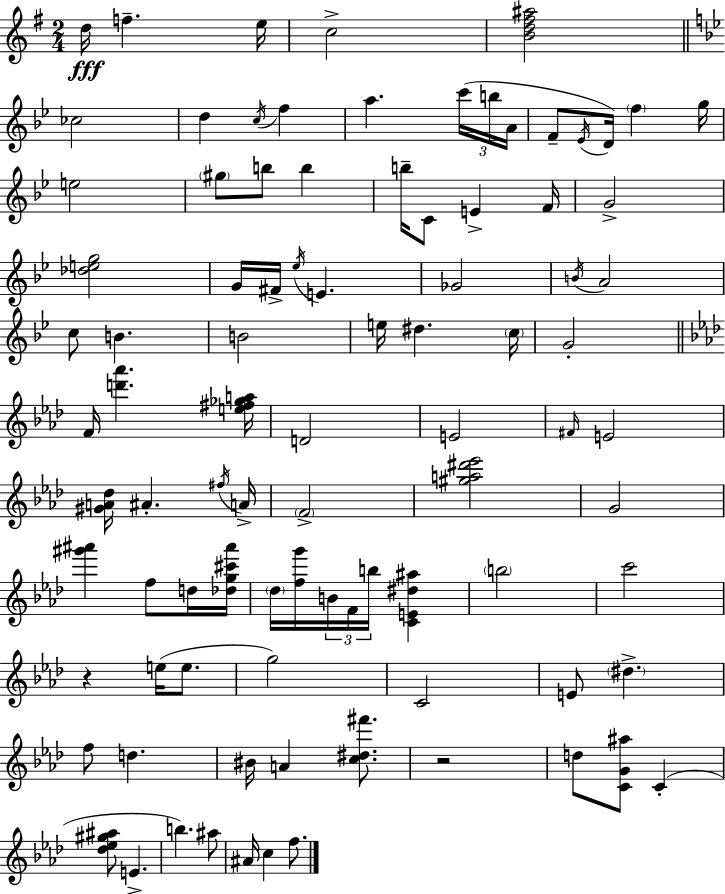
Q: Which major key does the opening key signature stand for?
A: G major